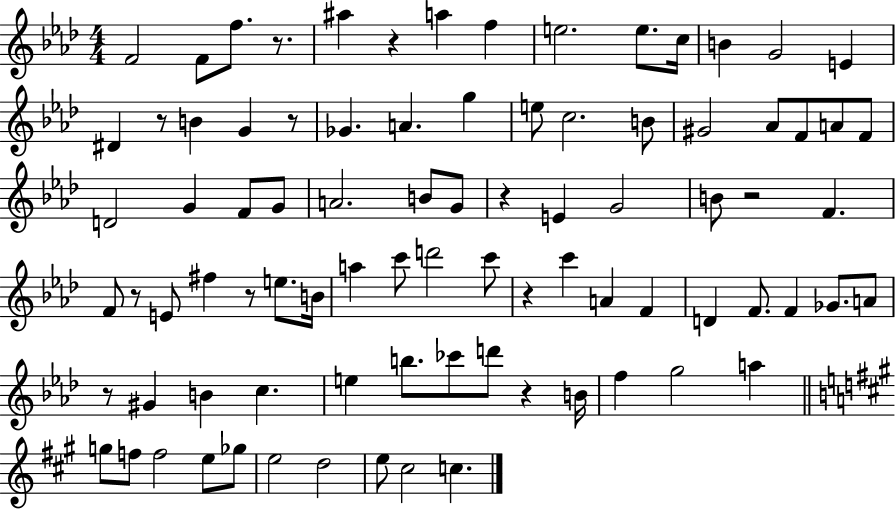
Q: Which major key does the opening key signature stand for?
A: Ab major